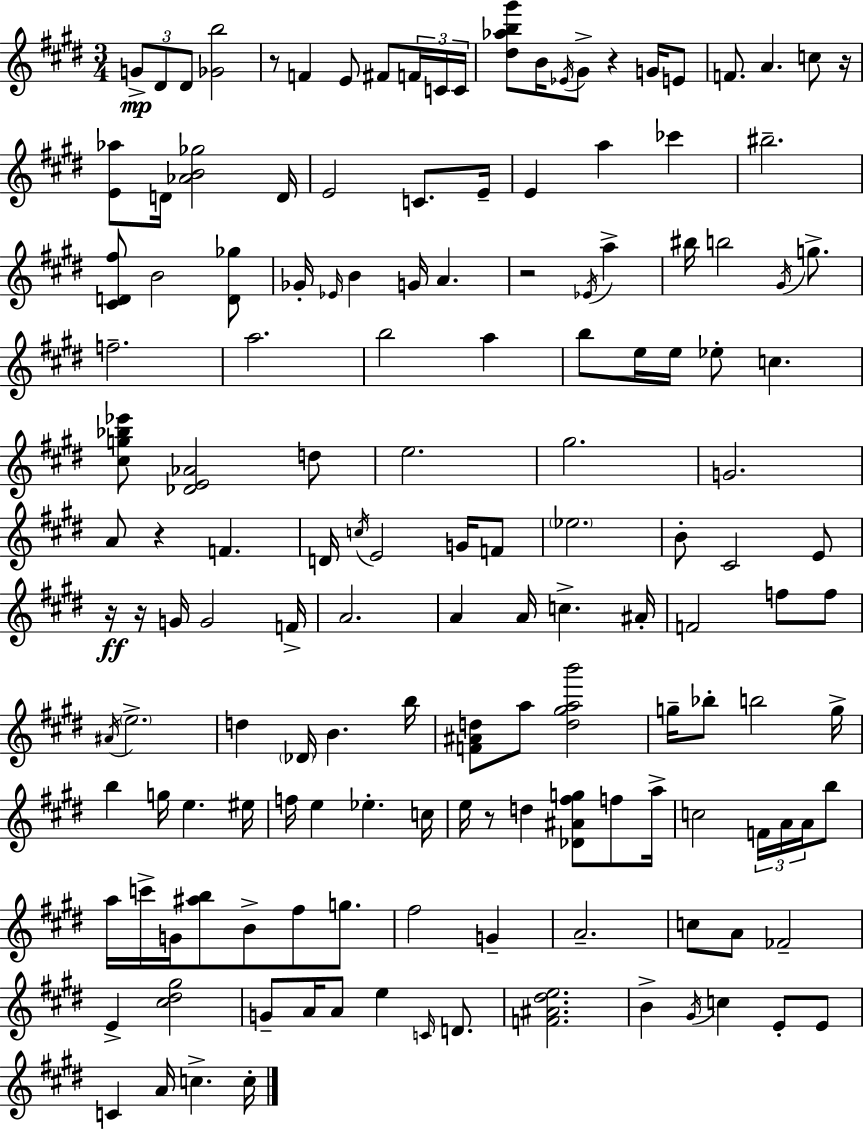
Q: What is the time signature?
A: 3/4